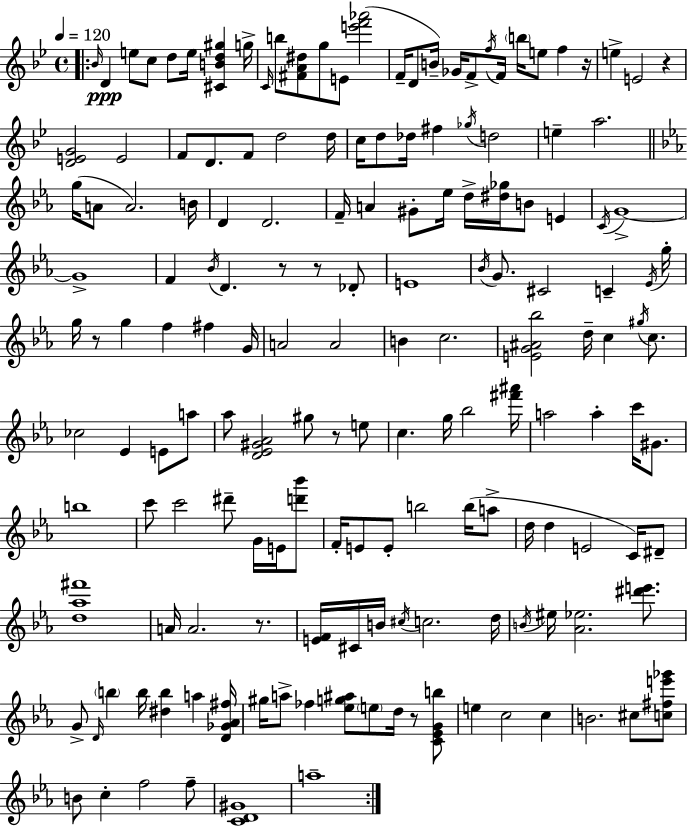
X:1
T:
M:C
L:1/8
Q:1/4=120
K:Bb
|: {B/2} !ppp!D2 =e c d =e/2 [^C=Bd^g]2 !accent!=g/2 | {C/2} =b [^FA^d] g =E ([=e'=f'_a']4 | !tenuto!F/2 D !tenuto!=B/2) _G/2 !accent!F {/f/2} F/2 =b/2 =e f2 z/2 | !accent!=e2 =E4 z2 |
[D=EG]4 =E4 | F D3/2 F d4 d/2 | c/2 d _d/2 ^f2 {/_g/2} =d4 | !tenuto!=e2 a6 ||
K:Eb
(g/2 =A =A6) =B/2 | D2 D6 | !tenuto!F/2 =A2 .^G e/2 !accent!d/2 [^d_g]/2 =B =E2 | {/C/2} !accent!G8- |
!accent!G8 | F2 {/B/2} D3 z z ._D | =E8 | {/B/2} G3/2 ^C4 !tenuto!=C2 {/E/2} .g/2 |
g/2 z g2 f2 ^f2 G/2 | =A4 =A4 | =B2 c6 | [=EG^Ab]4 !tenuto!d/2 c2 {/^g/2} c3/2 |
_c4 E2 =E =a | a [DE^GA]4 ^g z =e | c3 g/2 b4 [^f'^a']/2 | =a4 .=a2 c'/2 ^G3/2 |
=b8 | c' c'4 !tenuto!^d' G/2 =E/2 [=d'b'] | .F/2 =E .=E =b4 (=b/2 !accent!=a | d/2 d2 =E4 C/2) !tenuto!^D |
[da^f']8 | =A/2 =A6 z3/2 | [=EF]/2 ^C/2 =B/2 {/^c/2} =c6 d/2 | {/=B/2} ^e/2 [A_e]6 [^d'=e']3/2 |
!accent!G {D/2} =b2 =b/2 [^d=b]2 =a2 [=D_G_A^f]/2 | ^g/2 !accent!=a _f2 [e=g^a] =e d/2 z [C_E=G=b] | =e2 c4 c2 | =B6 ^c [=c^f=e'_g'] |
=B .c2 f4 !tenuto!f | [CD^G]8 | !tenuto!=a8 :|